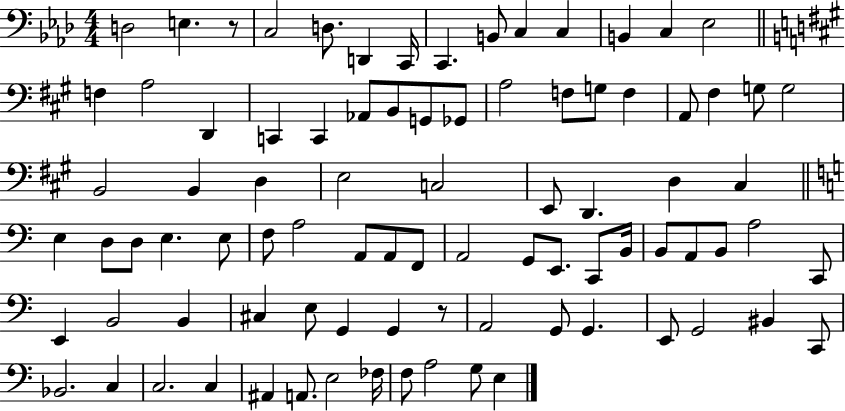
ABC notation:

X:1
T:
M:4/4
L:1/8
K:Ab clef=bass
=D,4 =E,3 z | C,4 =D,3/2 =D,,2 C,,/2 | C,,3 =B,, C,2 C,2 | =B,,2 C,2 E,4 ||
K:A clef=bass
=F,2 A,4 D,,2 | =C,,2 =C,,2 _A,, B,, =G,, _G,, | A,4 =F, =G, =F,2 | A,, F,2 =G, =G,4 |
B,,4 B,,2 D,2 | E,4 =C,4 | E,, D,,3 D,2 C,2 ||
K:C clef=bass
E,2 D, D, E,3 E, | F, A,4 A,, A,, F,, | A,,4 G,, E,,3/2 C,, B,,/2 | B,, A,, B,, A,4 C,, |
E,,2 B,,4 B,,2 | ^C,2 E, G,,2 G,,2 z | A,,4 G,, G,,3 | E,, G,,4 ^B,,2 C,, |
_B,,6 C,2 | C,6 C,2 | ^A,,2 =A,,3/2 E,4 _F,/2 | F, A,4 G, E,2 |]